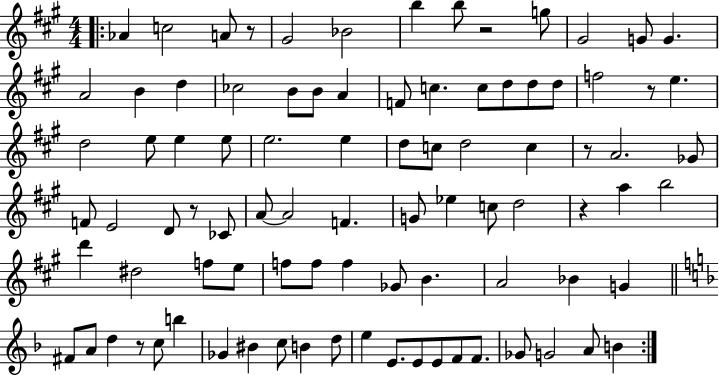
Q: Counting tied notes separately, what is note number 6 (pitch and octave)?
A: B5